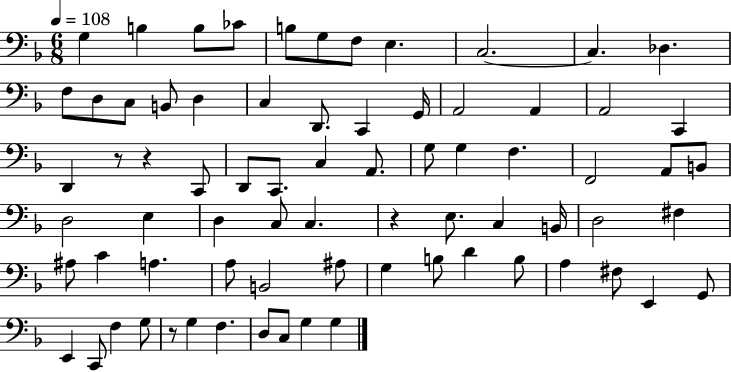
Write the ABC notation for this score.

X:1
T:
M:6/8
L:1/8
Q:1/4=108
K:F clef=bass
G,2 =B,2 =B, _C | =B, G, F, E,3 | C,6- | C,3 _D,3 |
F, D, C, =B,, D,2 | C,2 D,,3/2 C,,2 G,,/2 | A,,4 A,,2 | A,,4 C,,2 |
D,,2 z z2 C,, | D,, C,,3/2 C,2 A,,3/2 | G, G,2 F,3 | F,,4 A,, =B,, |
D,4 E,2 | D,2 C, C,3 | z2 E,3/2 C,2 =B,,/2 | D,4 ^F,2 |
^A, C2 =A,3 | A, =B,,4 ^A, | G,2 =B, D2 =B, | A,2 ^F, E,,2 G,, |
E,,2 C,, F,2 G, | z G,2 F,3 | D, C, G,2 G,2 |]